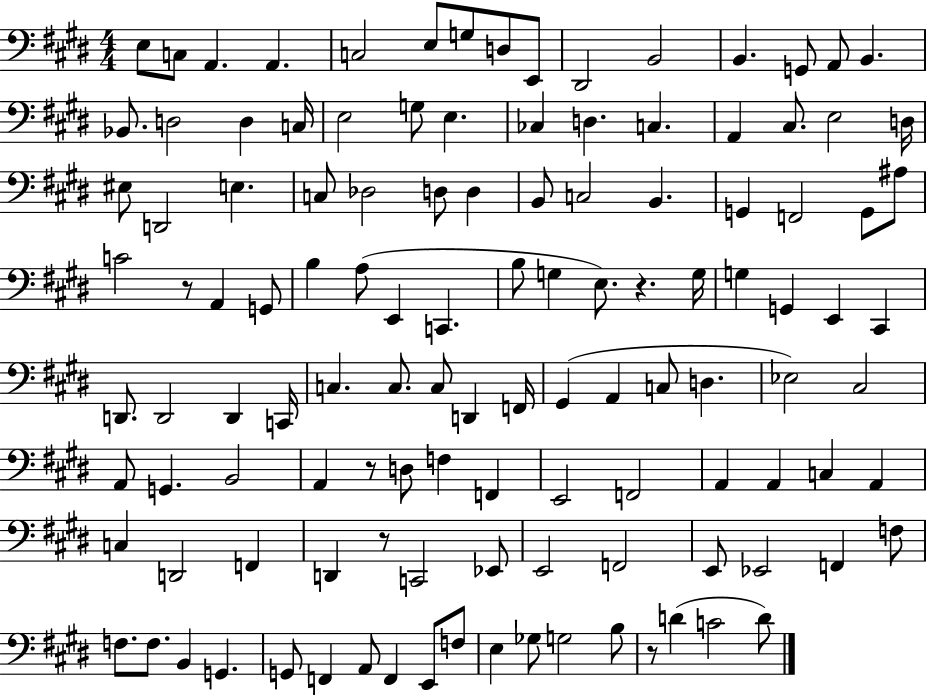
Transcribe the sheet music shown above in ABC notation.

X:1
T:
M:4/4
L:1/8
K:E clef=bass
E, =C, A,,3 A,,3 | =C,4 E, =G, =D, E,, | D,,4 B,,4 | B,,3 =G,, A,, B,,3 |
_B,,3/2 =D,4 =D,2 =C,/2 | E,4 =G, E,3 | _C,2 =D,3 =C,3 | A,,2 C,3/2 E,4 =D,/2 |
^E, =D,,4 =E,3 | =C, _D,4 =D, =D,2 | B,, =C,4 B,,3 | =G,,2 =F,,4 =G,, ^A, |
=C4 z A,,2 =G,, | B,2 (A, E,,2 =C,,3 | B, =G,2 E,3/2) z3 =G,/2 | =G,2 =G,,2 E,,2 C,,2 |
=D,,3/2 =D,,4 =D,,2 =C,,/2 | =C,3 =C,3/2 =C, =D,,2 =F,,/2 | (G,,2 A,,2 =C, =D,3 | _E,4) C,4 |
A,, =G,,3 B,,4 | A,,2 z =D, =F,2 =F,,2 | E,,4 =F,,4 | A,,2 A,,2 =C,2 A,,2 |
=C,2 =D,,4 =F,,2 | =D,,2 z =C,,4 _E,, | E,,4 =F,,4 | E,, _E,,4 =F,,2 =F, |
=F,3/2 =F,3/2 B,,2 =G,,3 | =G,, =F,,2 A,, =F,,2 E,, =F, | E,2 _G, =G,4 B, | z (=D2 =C4 =D) |]